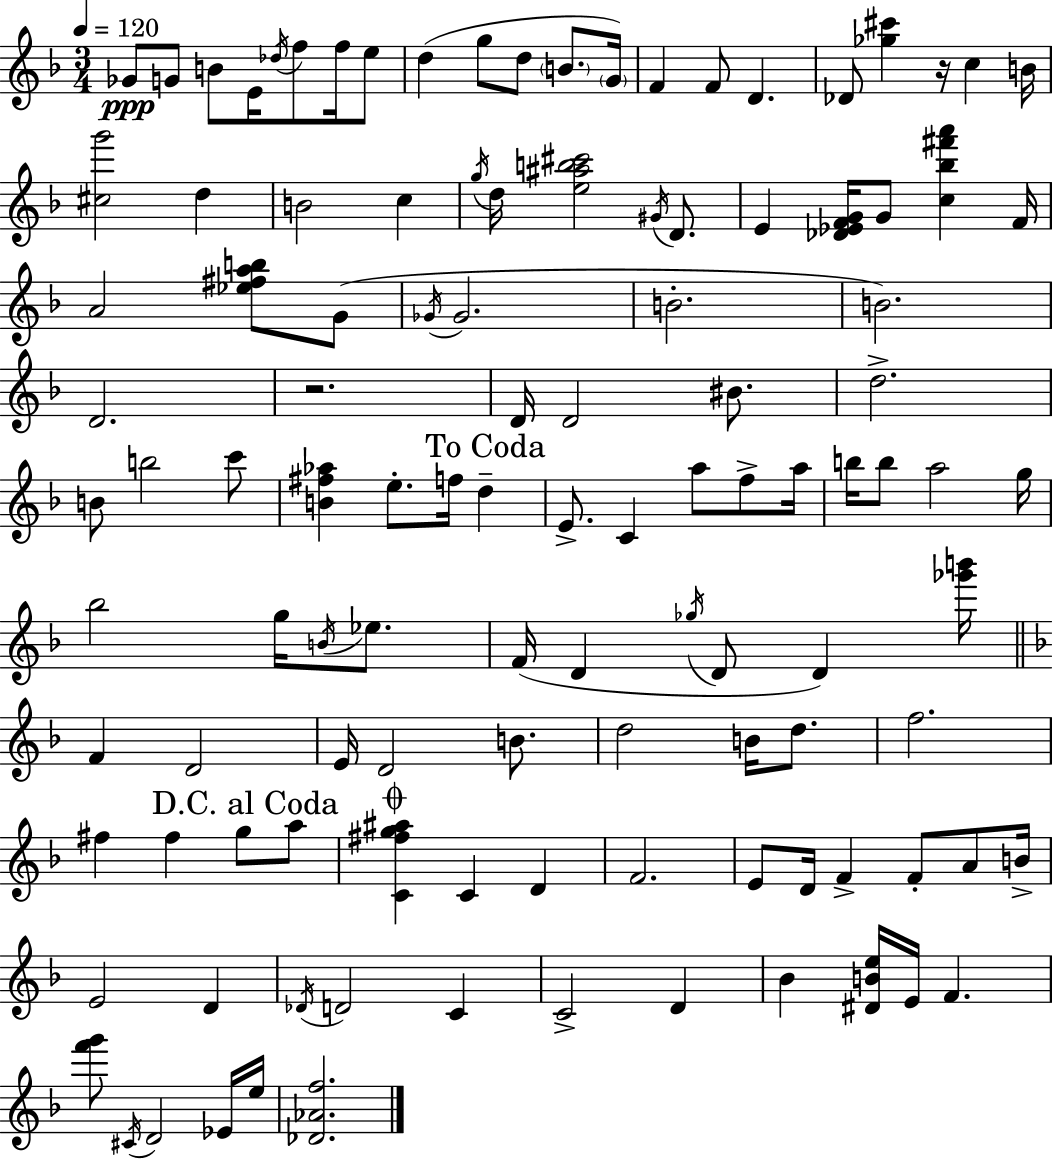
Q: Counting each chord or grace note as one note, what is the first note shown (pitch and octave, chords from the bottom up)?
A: Gb4